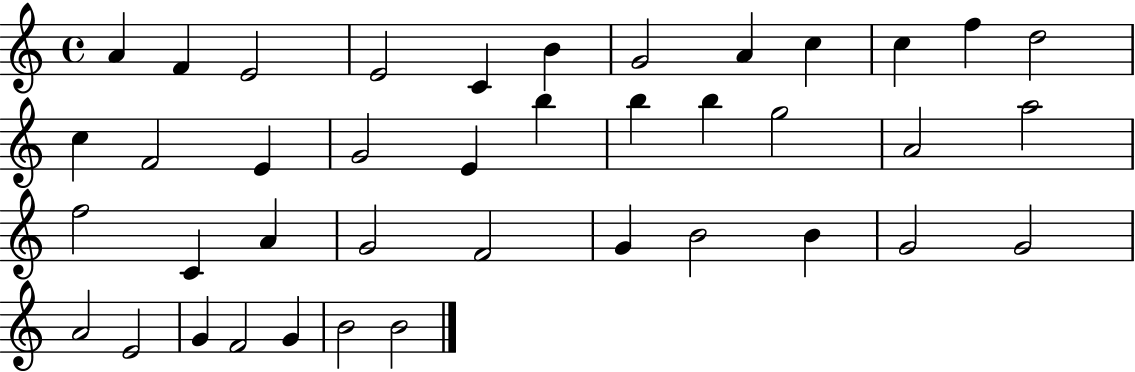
{
  \clef treble
  \time 4/4
  \defaultTimeSignature
  \key c \major
  a'4 f'4 e'2 | e'2 c'4 b'4 | g'2 a'4 c''4 | c''4 f''4 d''2 | \break c''4 f'2 e'4 | g'2 e'4 b''4 | b''4 b''4 g''2 | a'2 a''2 | \break f''2 c'4 a'4 | g'2 f'2 | g'4 b'2 b'4 | g'2 g'2 | \break a'2 e'2 | g'4 f'2 g'4 | b'2 b'2 | \bar "|."
}